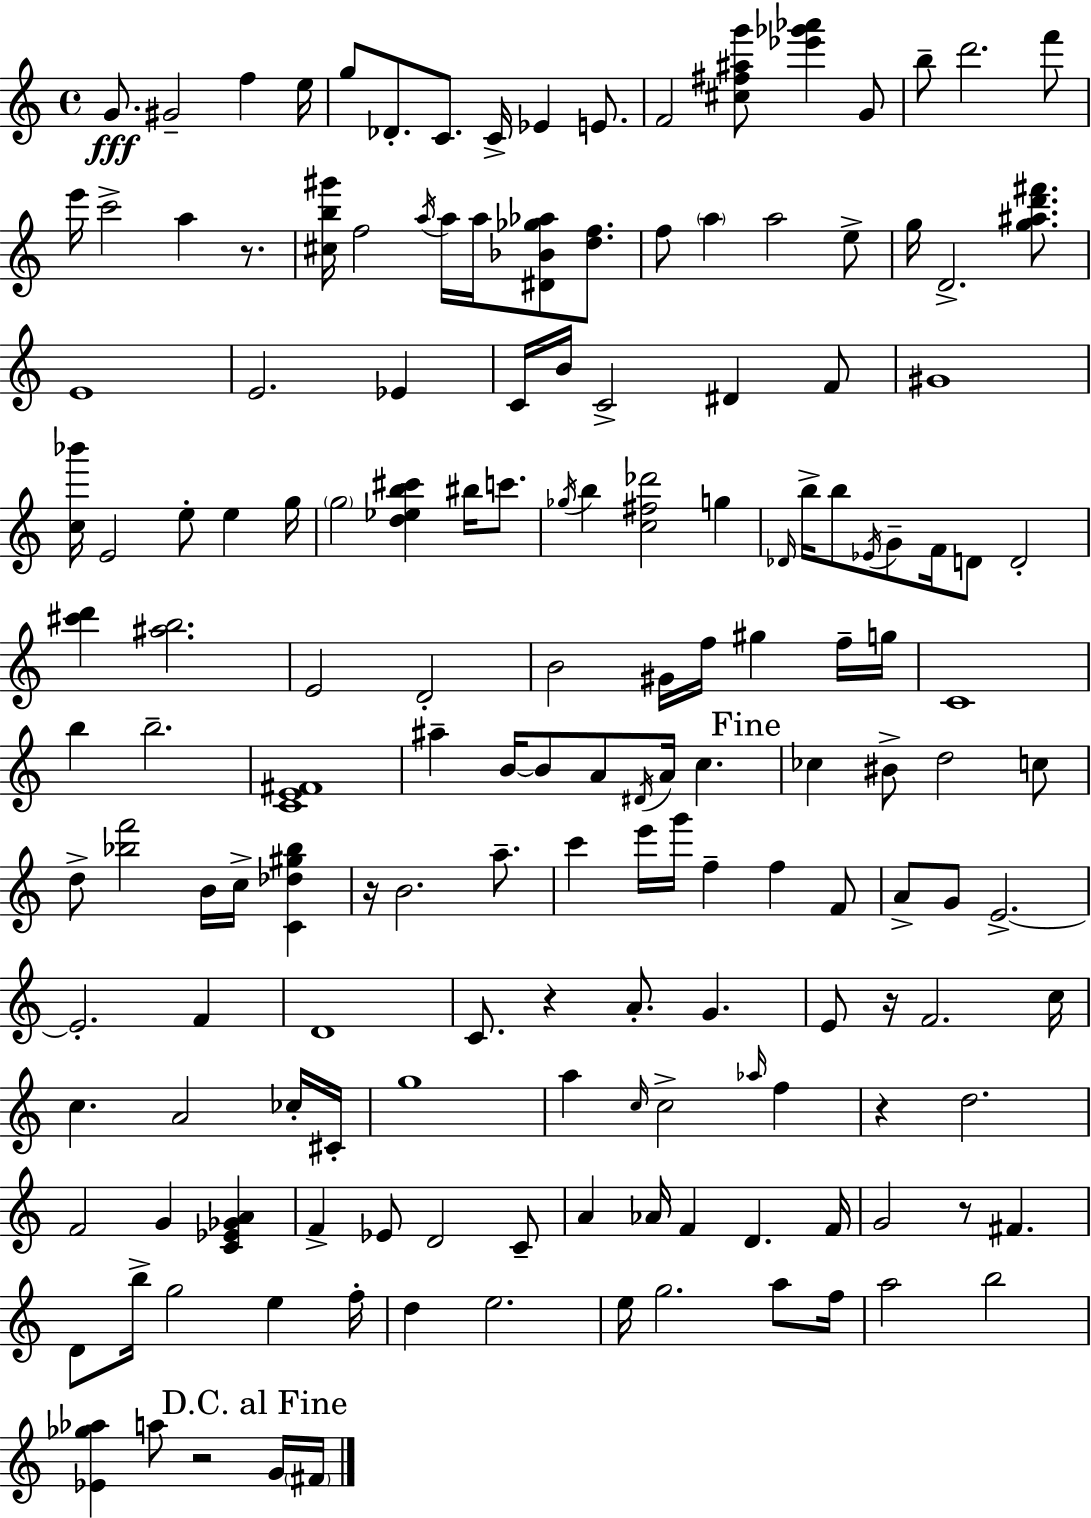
X:1
T:
M:C
L:1/8
K:C
!fff!G3/2 !tenuto!^G4 f2 e/2 | g ._D3/2 C3/2 !accent!C/2 _E2 =E3/2 | F4 [^c^f^ag'] [_e'_g'_a']2 =G | !tenuto!b d'6 f' |
e'/2 !accent!c'4 a2 z3/2 | [^cb^g']/2 f4 {/a/2} a/2 a/2 [^D_B_g_a] [=df]3/2 | f a2 a4 !accent!e | g/2 !accent!D6 [g^ad'^f']3/2 |
E8 | E6 _E2 | C/2 B/2 !accent!C4 ^D2 F | ^G8 |
[c_b']/2 E4 .e e2 g/2 | g4 [d_eb^c']2 ^b/2 =c'3/2 | {/_g/2} b2 [c^f_d']4 =g2 | {_D/2} !accent!b/2 b {/_E/2} !tenuto!G F/2 =D .=D4 |
[^c'd']2 [^ab]6 | E4 .D4 | B4 ^G/2 f/2 ^g2 !tenuto!f/2 =g/2 | C8 |
b2 !tenuto!b6 | [CE^F]8 | !tenuto!^a2 B/2- B =A {/^D/2} =A/2 c3 "^Fine"| _c2 !accent!^B d4 =c |
!accent!d [_bf']4 =B/2 !accent!c/2 [C_d^g_b]2 | z/2 B6 !tenuto!a3/2 | c'2 e'/2 g'/2 !tenuto!f2 f2 F | !accent!A G !accent!E6- |
.E6 F2 | D8 | C3/2 z2 .A3/2 G3 | E z/2 F6 c/2 |
c3 A4 ._c/2 .^C/2 | g8 | a2 {c/2} !accent!c4 {_a/2} f2 | z2 d6 |
F4 G2 [C_E_GA]2 | !accent!F2 _E D4 !tenuto!C | A2 _A/2 F2 D3 F/2 | G4 z ^F3 |
D !accent!b/2 g4 e2 .f/2 | d2 e6 | e/2 g6 a f/2 | a4 b4 |
[_E_g_a]2 =a z4 =G/2 ^F/2 "^D.C. al Fine"|]